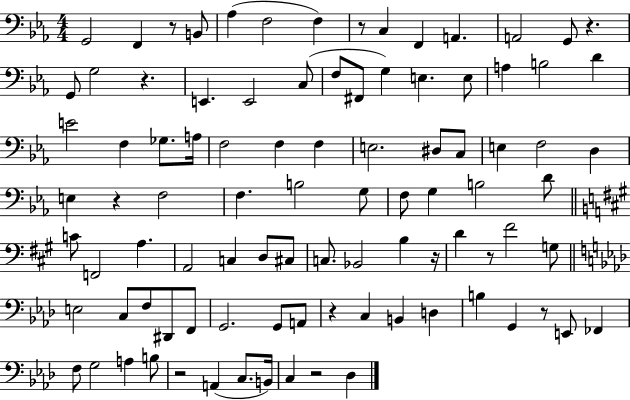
{
  \clef bass
  \numericTimeSignature
  \time 4/4
  \key ees \major
  g,2 f,4 r8 b,8 | aes4( f2 f4) | r8 c4 f,4 a,4. | a,2 g,8 r4. | \break g,8 g2 r4. | e,4. e,2 c8( | f8 fis,8 g4) e4. e8 | a4 b2 d'4 | \break e'2 f4 ges8. a16 | f2 f4 f4 | e2. dis8 c8 | e4 f2 d4 | \break e4 r4 f2 | f4. b2 g8 | f8 g4 b2 d'8 | \bar "||" \break \key a \major c'8 f,2 a4. | a,2 c4 d8 cis8 | c8. bes,2 b4 r16 | d'4 r8 fis'2 g8 | \break \bar "||" \break \key f \minor e2 c8 f8 dis,8 f,8 | g,2. g,8 a,8 | r4 c4 b,4 d4 | b4 g,4 r8 e,8 fes,4 | \break f8 g2 a4 b8 | r2 a,4( c8. b,16) | c4 r2 des4 | \bar "|."
}